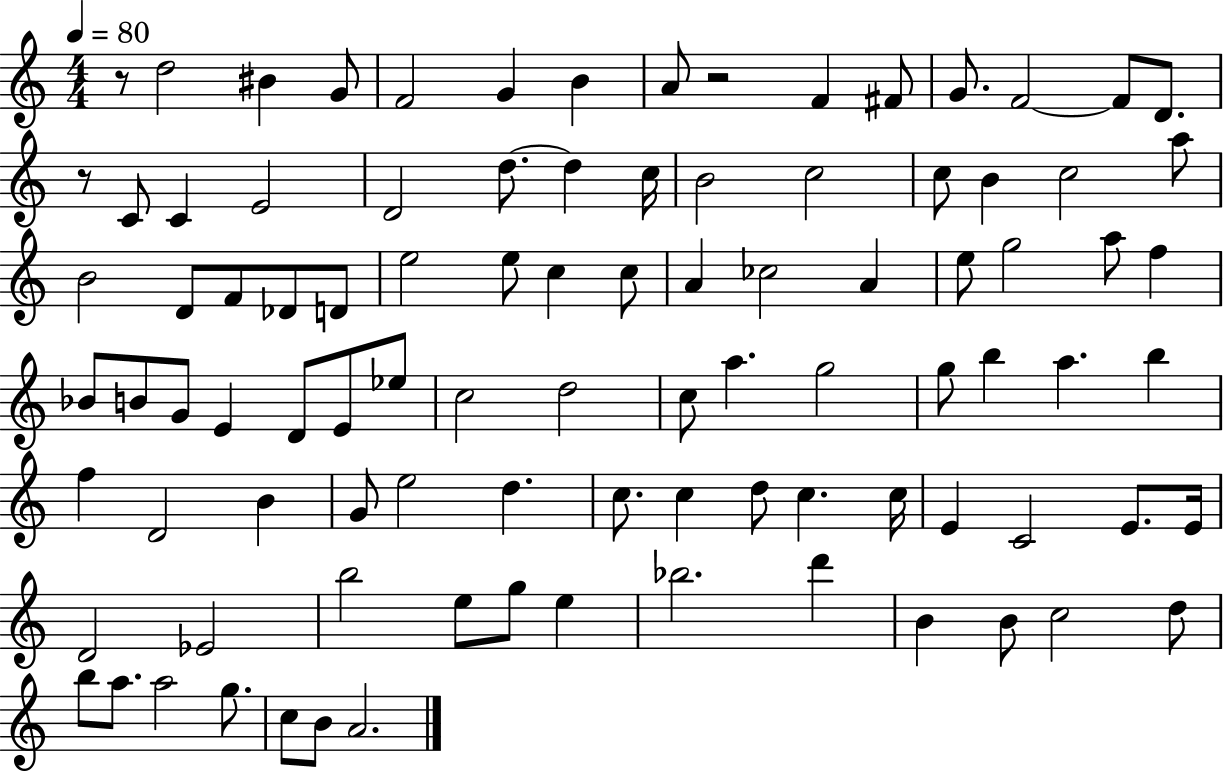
{
  \clef treble
  \numericTimeSignature
  \time 4/4
  \key c \major
  \tempo 4 = 80
  r8 d''2 bis'4 g'8 | f'2 g'4 b'4 | a'8 r2 f'4 fis'8 | g'8. f'2~ f'8 d'8. | \break r8 c'8 c'4 e'2 | d'2 d''8.~ d''4 c''16 | b'2 c''2 | c''8 b'4 c''2 a''8 | \break b'2 d'8 f'8 des'8 d'8 | e''2 e''8 c''4 c''8 | a'4 ces''2 a'4 | e''8 g''2 a''8 f''4 | \break bes'8 b'8 g'8 e'4 d'8 e'8 ees''8 | c''2 d''2 | c''8 a''4. g''2 | g''8 b''4 a''4. b''4 | \break f''4 d'2 b'4 | g'8 e''2 d''4. | c''8. c''4 d''8 c''4. c''16 | e'4 c'2 e'8. e'16 | \break d'2 ees'2 | b''2 e''8 g''8 e''4 | bes''2. d'''4 | b'4 b'8 c''2 d''8 | \break b''8 a''8. a''2 g''8. | c''8 b'8 a'2. | \bar "|."
}